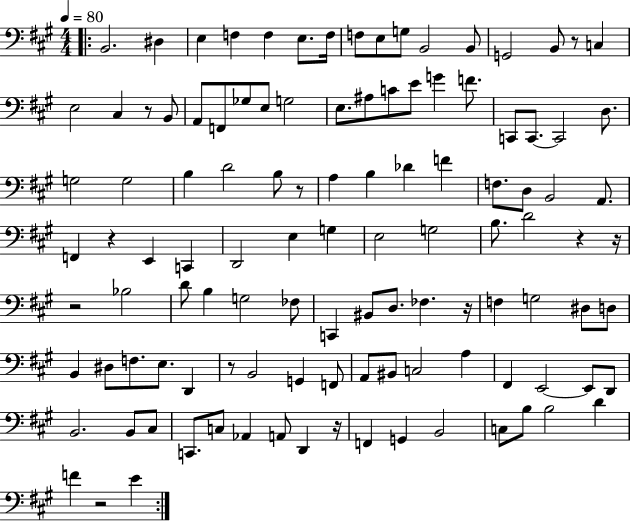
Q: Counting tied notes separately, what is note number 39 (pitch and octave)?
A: A3